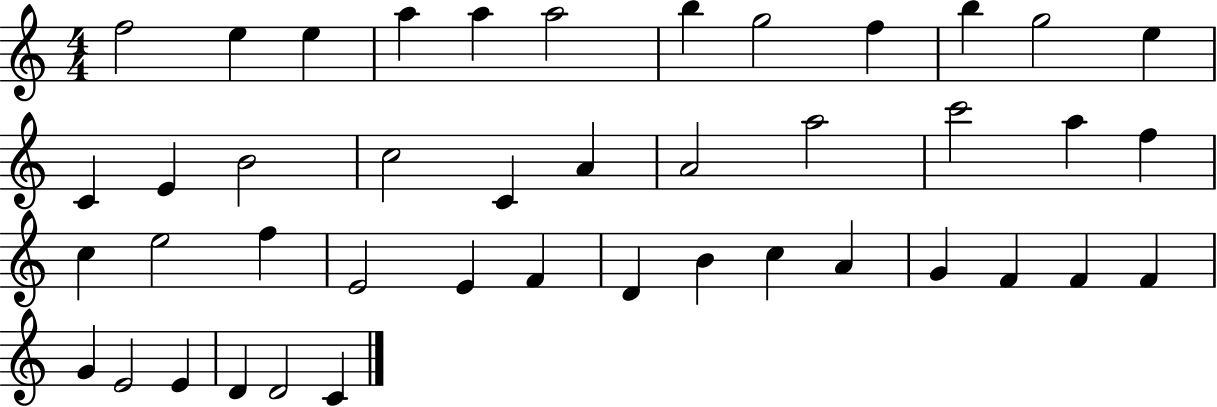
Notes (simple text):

F5/h E5/q E5/q A5/q A5/q A5/h B5/q G5/h F5/q B5/q G5/h E5/q C4/q E4/q B4/h C5/h C4/q A4/q A4/h A5/h C6/h A5/q F5/q C5/q E5/h F5/q E4/h E4/q F4/q D4/q B4/q C5/q A4/q G4/q F4/q F4/q F4/q G4/q E4/h E4/q D4/q D4/h C4/q